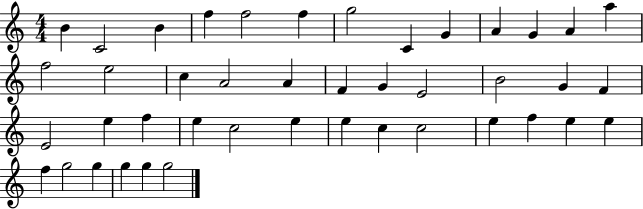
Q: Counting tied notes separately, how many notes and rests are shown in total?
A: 43